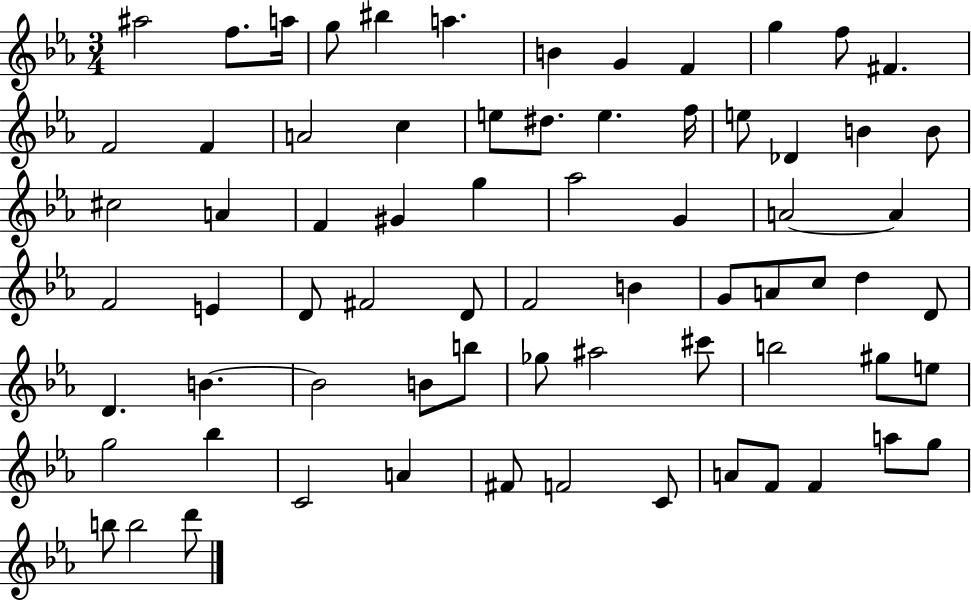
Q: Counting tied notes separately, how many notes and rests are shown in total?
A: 71